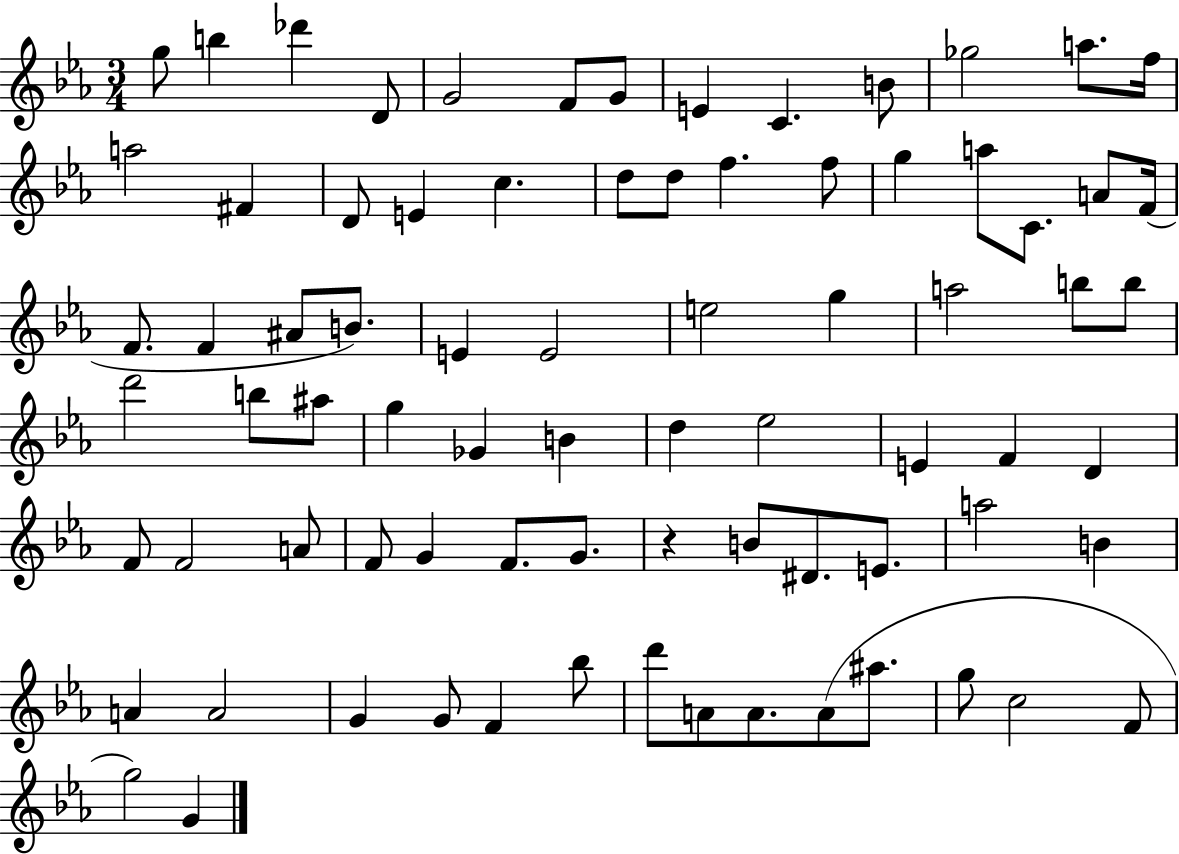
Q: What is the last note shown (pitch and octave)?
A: G4